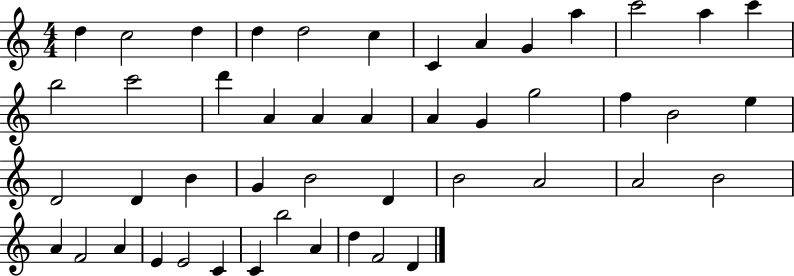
D5/q C5/h D5/q D5/q D5/h C5/q C4/q A4/q G4/q A5/q C6/h A5/q C6/q B5/h C6/h D6/q A4/q A4/q A4/q A4/q G4/q G5/h F5/q B4/h E5/q D4/h D4/q B4/q G4/q B4/h D4/q B4/h A4/h A4/h B4/h A4/q F4/h A4/q E4/q E4/h C4/q C4/q B5/h A4/q D5/q F4/h D4/q